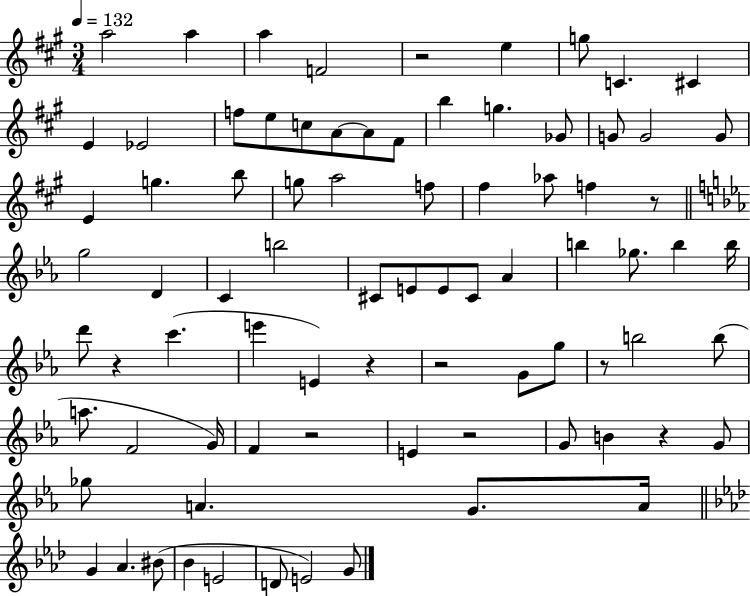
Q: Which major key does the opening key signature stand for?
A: A major